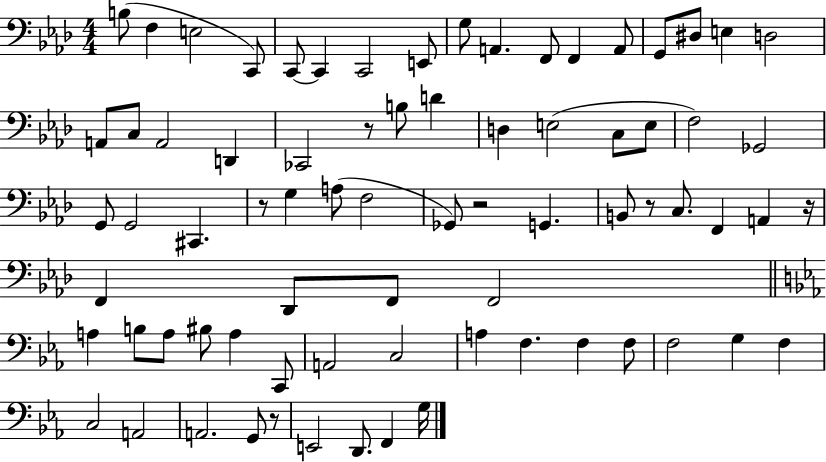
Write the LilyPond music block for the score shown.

{
  \clef bass
  \numericTimeSignature
  \time 4/4
  \key aes \major
  b8( f4 e2 c,8) | c,8~ c,4 c,2 e,8 | g8 a,4. f,8 f,4 a,8 | g,8 dis8 e4 d2 | \break a,8 c8 a,2 d,4 | ces,2 r8 b8 d'4 | d4 e2( c8 e8 | f2) ges,2 | \break g,8 g,2 cis,4. | r8 g4 a8( f2 | ges,8) r2 g,4. | b,8 r8 c8. f,4 a,4 r16 | \break f,4 des,8 f,8 f,2 | \bar "||" \break \key c \minor a4 b8 a8 bis8 a4 c,8 | a,2 c2 | a4 f4. f4 f8 | f2 g4 f4 | \break c2 a,2 | a,2. g,8 r8 | e,2 d,8. f,4 g16 | \bar "|."
}